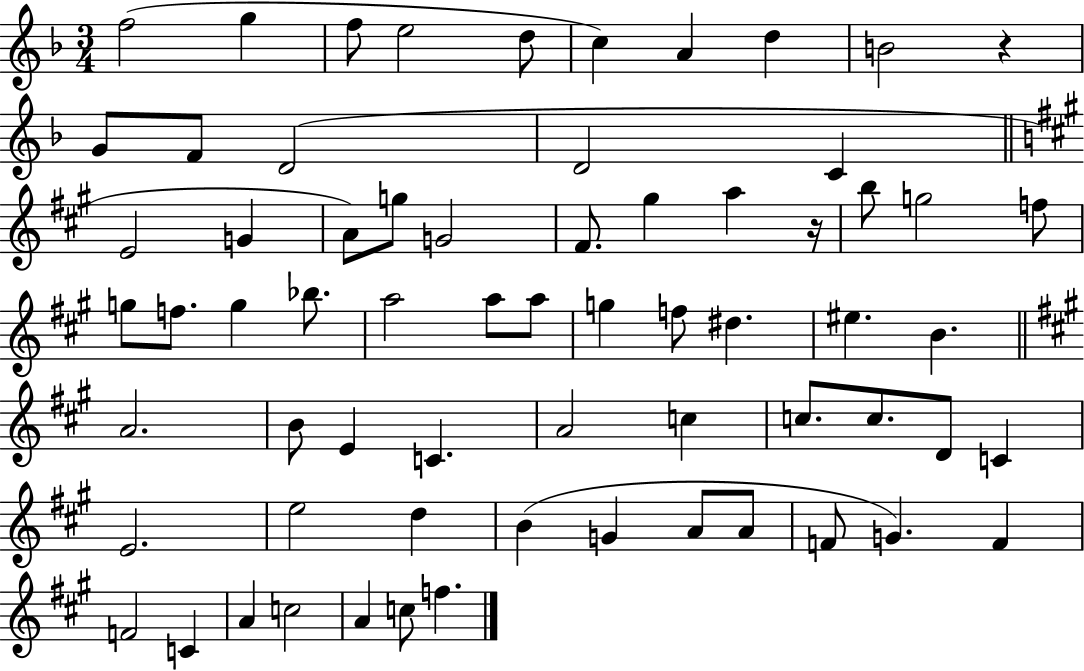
X:1
T:
M:3/4
L:1/8
K:F
(f4 g2 | f e4 d | c2) A2 d2 | =B4 z2 |
G F (D4 | D4 C2 ||
K:A
E4 =G2 | A) =g =G4 | F3/2 g2 a2 z/2 | b =g4 =f |
=g =f3/2 =g2 _b3/2 | a4 a a | =g2 =f ^d3 | ^e3 B3 ||
K:A
A6 | B E2 =C3 | A4 =c2 | =c3/2 =c3/2 D =C2 |
E6 | e4 d2 | (B2 =G2 A A | =F =G3) =F2 |
=F4 =C2 | A2 =c4 | A2 =c =f3 |]